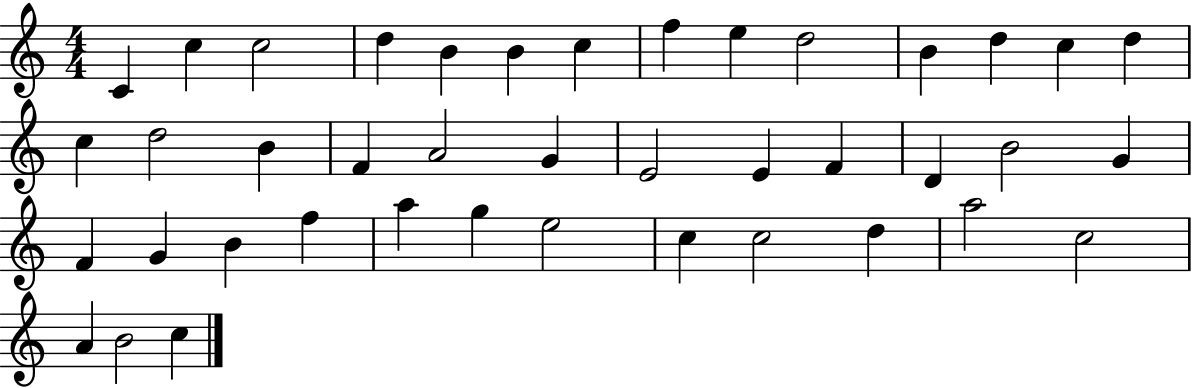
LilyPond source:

{
  \clef treble
  \numericTimeSignature
  \time 4/4
  \key c \major
  c'4 c''4 c''2 | d''4 b'4 b'4 c''4 | f''4 e''4 d''2 | b'4 d''4 c''4 d''4 | \break c''4 d''2 b'4 | f'4 a'2 g'4 | e'2 e'4 f'4 | d'4 b'2 g'4 | \break f'4 g'4 b'4 f''4 | a''4 g''4 e''2 | c''4 c''2 d''4 | a''2 c''2 | \break a'4 b'2 c''4 | \bar "|."
}